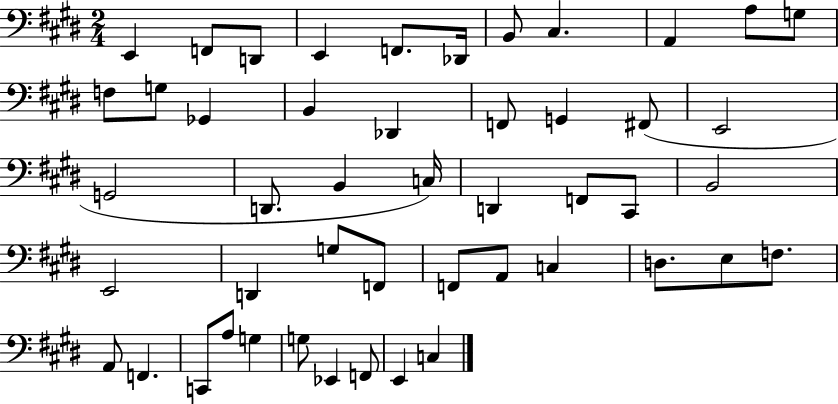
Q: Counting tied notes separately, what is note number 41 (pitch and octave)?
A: C2